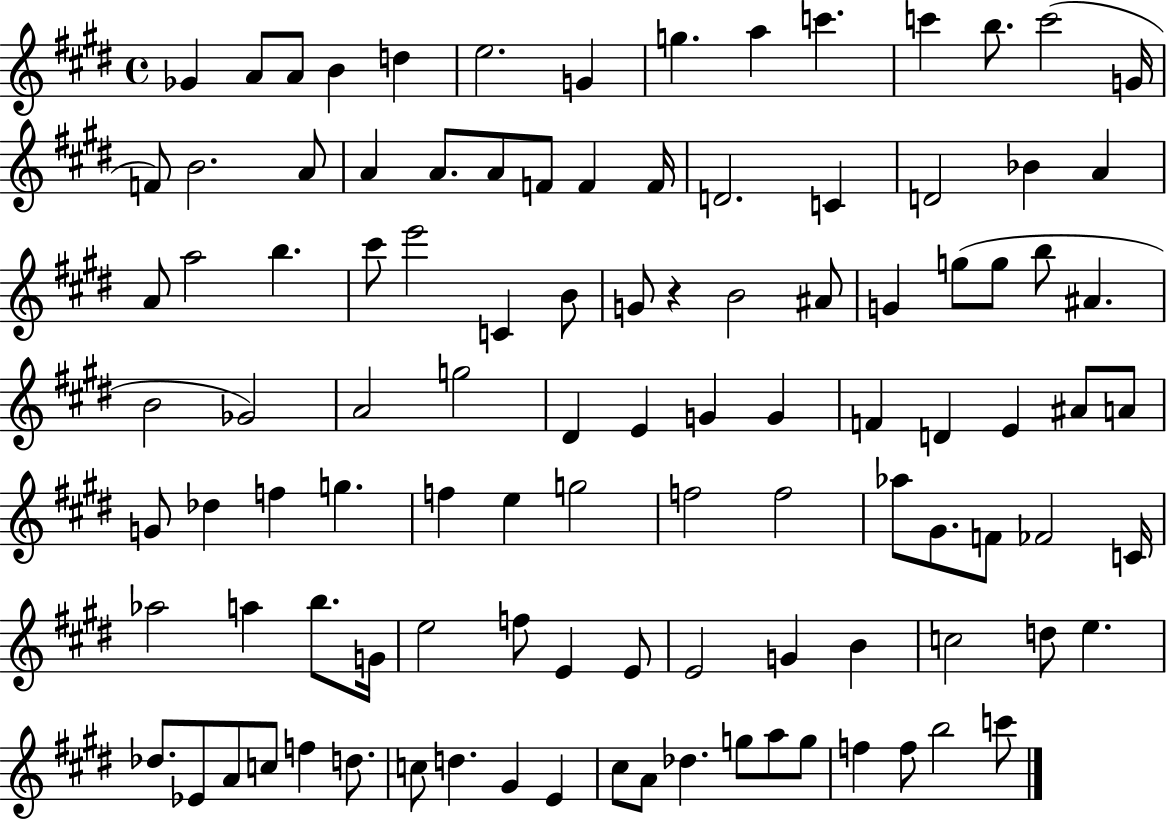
{
  \clef treble
  \time 4/4
  \defaultTimeSignature
  \key e \major
  ges'4 a'8 a'8 b'4 d''4 | e''2. g'4 | g''4. a''4 c'''4. | c'''4 b''8. c'''2( g'16 | \break f'8) b'2. a'8 | a'4 a'8. a'8 f'8 f'4 f'16 | d'2. c'4 | d'2 bes'4 a'4 | \break a'8 a''2 b''4. | cis'''8 e'''2 c'4 b'8 | g'8 r4 b'2 ais'8 | g'4 g''8( g''8 b''8 ais'4. | \break b'2 ges'2) | a'2 g''2 | dis'4 e'4 g'4 g'4 | f'4 d'4 e'4 ais'8 a'8 | \break g'8 des''4 f''4 g''4. | f''4 e''4 g''2 | f''2 f''2 | aes''8 gis'8. f'8 fes'2 c'16 | \break aes''2 a''4 b''8. g'16 | e''2 f''8 e'4 e'8 | e'2 g'4 b'4 | c''2 d''8 e''4. | \break des''8. ees'8 a'8 c''8 f''4 d''8. | c''8 d''4. gis'4 e'4 | cis''8 a'8 des''4. g''8 a''8 g''8 | f''4 f''8 b''2 c'''8 | \break \bar "|."
}